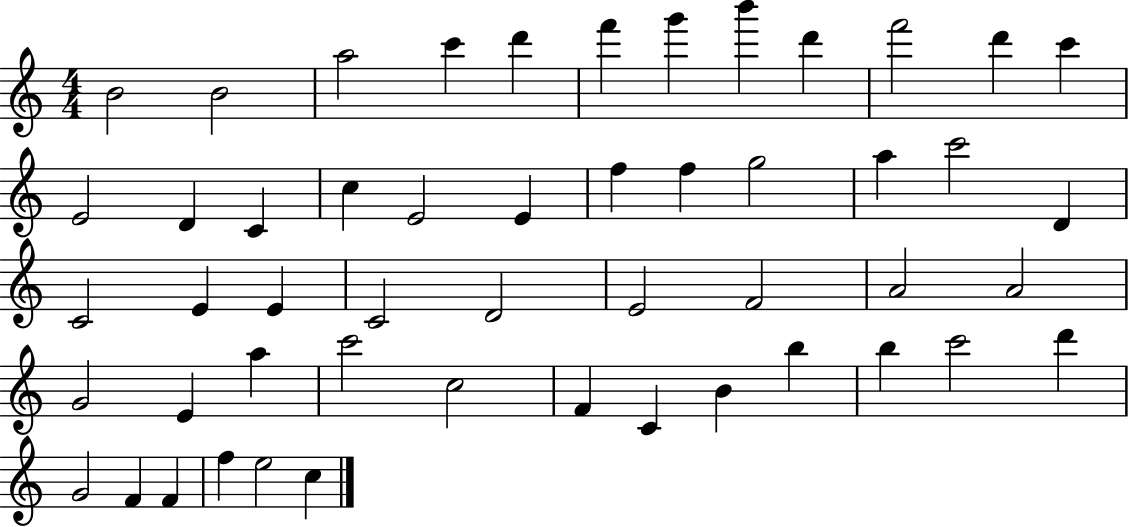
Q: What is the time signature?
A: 4/4